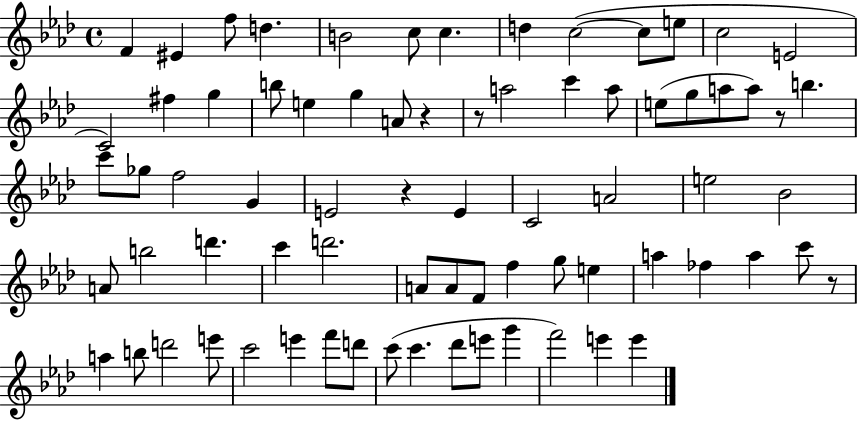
X:1
T:
M:C
L:1/8
K:Ab
F2 ^E2 f =d3 | =B4 c c3 | =d2 (c4- c =e | c4 =E4 |
C4) ^f2 g2 | =b =e2 g2 =A z2 | z =a4 c'2 =a | (=e g =a =a) z =b3 |
c' _g f4 =G2 | =E4 z2 =E2 | C4 =A4 | =e4 B4 |
=A =b4 =d'3 | c'2 =d'6 | =A =A F f2 g =e2 | =a2 _f2 =a2 c' z |
=a2 =b =d'4 =e' | c'4 =e'2 f' =d' | (c' c'3 d' =e' g'2 | f'4) =e'2 =e'2 |]